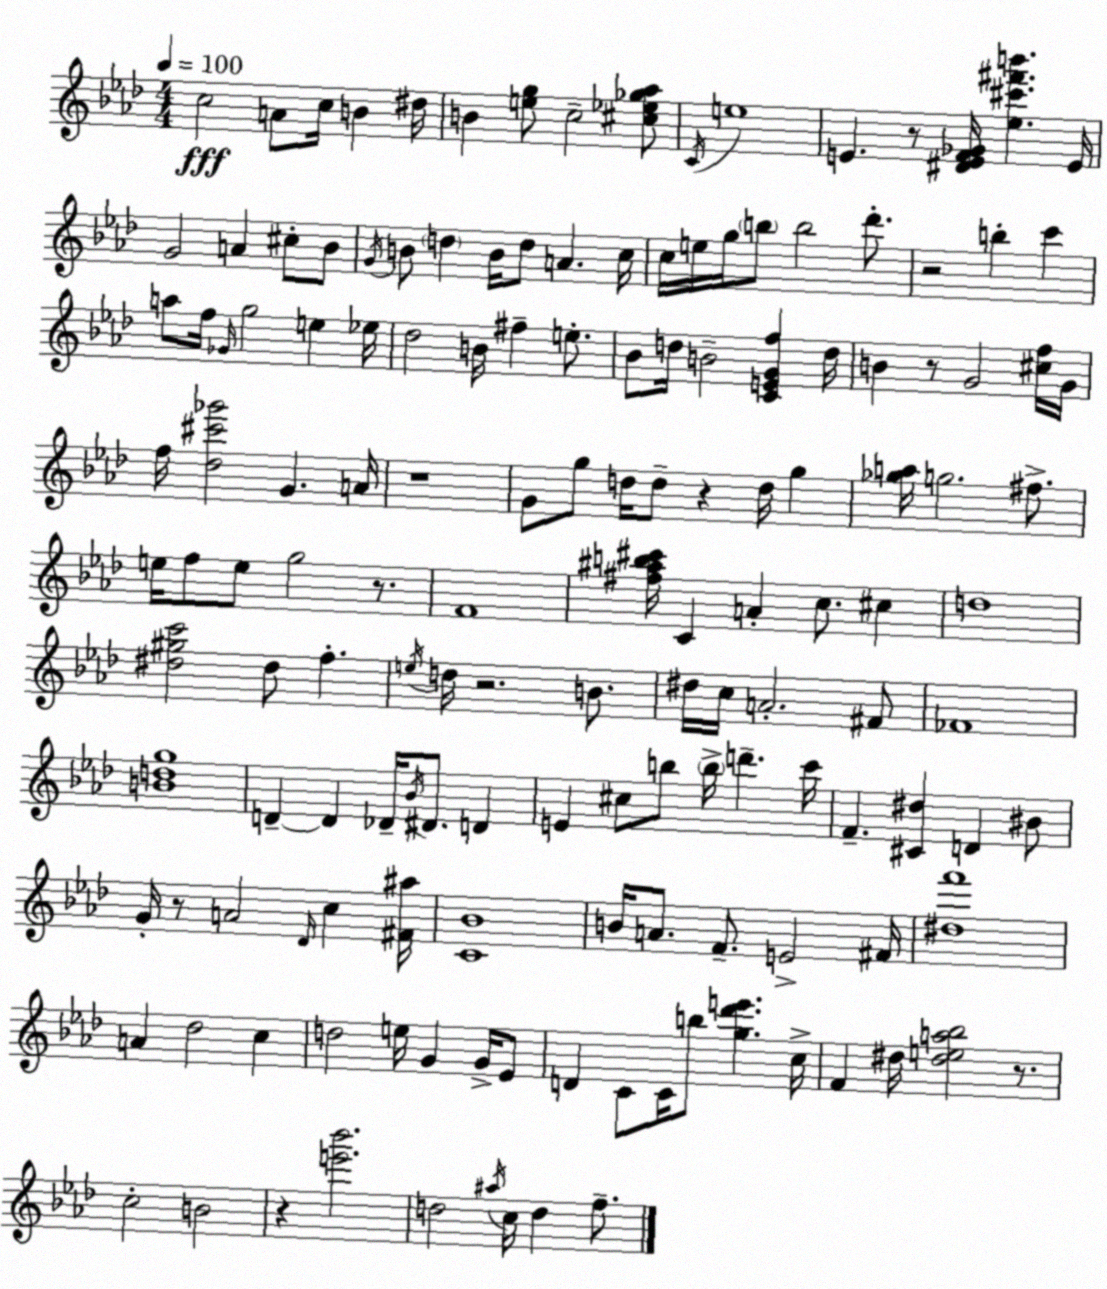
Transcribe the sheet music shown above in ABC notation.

X:1
T:
M:4/4
L:1/8
Q:1/4=100
K:Fm
!fff!c4 =A c/2 =B2 ^d/2 | =B2 [=eg] !tenuto!c4 [^c_e_ga] | {/C/2} =e8 | =E3 z [^D=EF_G]/2 [_e^c'^f'=b']3 =E/2 |
G4 =A2 .^c B | {/G/2} =B =d2 =B/2 =d =A3 c/2 | c/2 =e/2 g/2 =b =b4 .d'3/2 | z4 .=b2 c'2 |
=a f/2 {_G/2} =g4 =e2 _e/2 | d4 =B/2 !tenuto!^f2 .=e3/2 | B =d/2 !tenuto!=B4 [C=EGf]2 =d/2 | =B2 z G4 [^cf]/2 G/2 |
f/2 [d^c'_g']4 =G3 =A/2 | z8 | G g =d/2 !tenuto!=d z2 =d/2 g2 | [_g=a]/2 =g6 !accent!^f3/2 |
=e/2 f =e g4 z3/2 | F8 | [^f^a=b^c']/2 =C2 .=A2 =c3/2 ^c2 | =d8 |
[^d^gc']4 ^d .f3 | {/=e/2} =d/2 z6 =B3/2 | ^d/2 c/2 .=A6 ^F | _F8 |
[=B=dg]8 | !tenuto!=D2- =D2 !tenuto!_D/2 {/B/2} ^D3/2 =D2 | =E2 ^c =b !accent!=b/2 !tenuto!=d'3 =c'/2 | !tenuto!F3 [^C^d]2 =D2 ^B |
.G/2 z =A4 {D/2} c2 [^F^a]/2 | [CB]8 | =B/2 =A3/2 !tenuto!F3/2 !accent!=E4 ^F/2 | [^df']8 |
=A2 d4 c2 | =d4 =e/2 G2 !accent!G/2 _E | =D2 C C/2 =b [g_d'=e']3 !accent!c/2 | F2 ^d/2 [^d=e=ab]4 z3/2 |
.c4 =B4 | z2 [=e'b']6 | =d4 {/^a/2} c/2 =d2 !tenuto!f3/2 |]